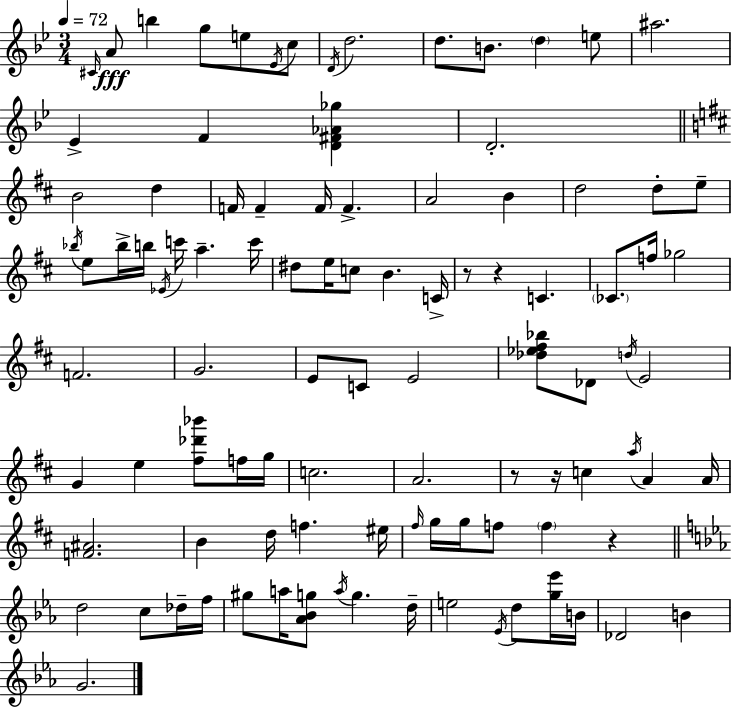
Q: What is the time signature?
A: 3/4